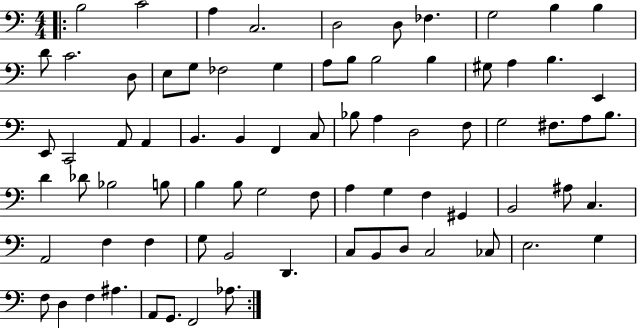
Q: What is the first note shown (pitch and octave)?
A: B3